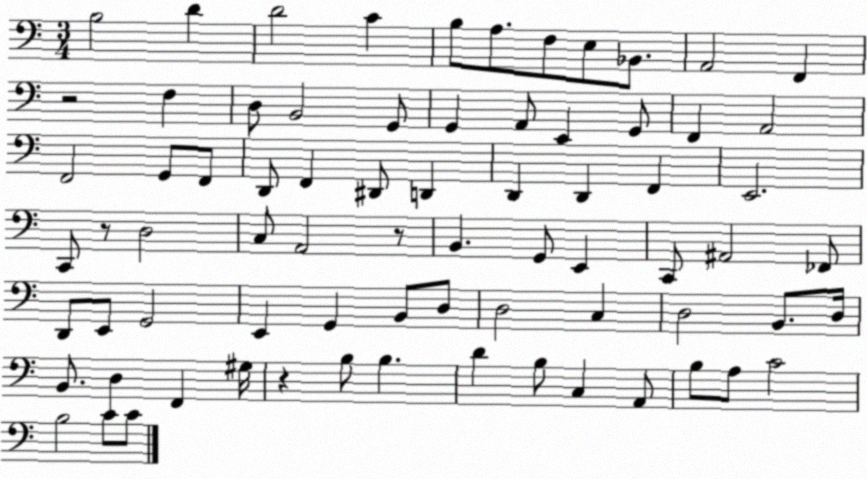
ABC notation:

X:1
T:
M:3/4
L:1/8
K:C clef=bass
B,4 D2 | D4 C2 | B, A,3/2 F, E, _B,,3/2 | A,,4 F,,2 |
z4 F,2 | D, B,,4 G,, | G,,2 A,, E,,2 G,, | F,,2 A,,4 |
F,,4 G,, F,, | D,, F,,2 ^D,, =D,,2 | D,,2 D,,2 F,,2 | E,,6 |
C,, z D,4 | C, A,,4 z | B,,3 G,, E,,2 | C,, ^A,,4 _F,, |
D,, E,, G,,4 | E,,2 G,,2 B,, D, | D,4 C,2 | D,4 B,,3/2 D,/2 |
B,,3/2 D,2 F,,2 ^G,/2 | z2 B, B,3 | D2 B, C,2 A,, | B, A, C4 |
B,4 C C |]